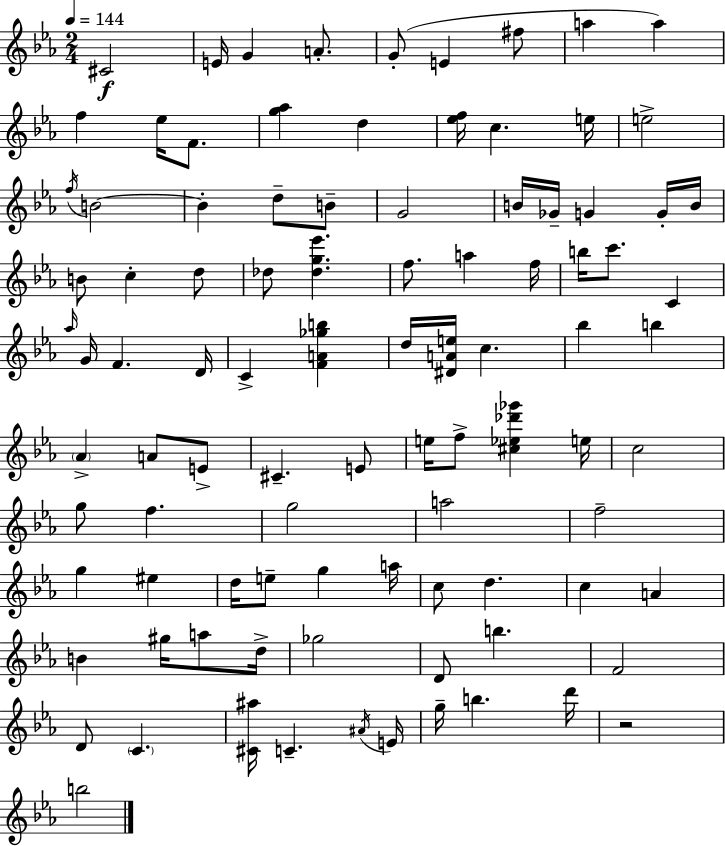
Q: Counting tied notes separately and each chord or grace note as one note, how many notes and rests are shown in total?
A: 95